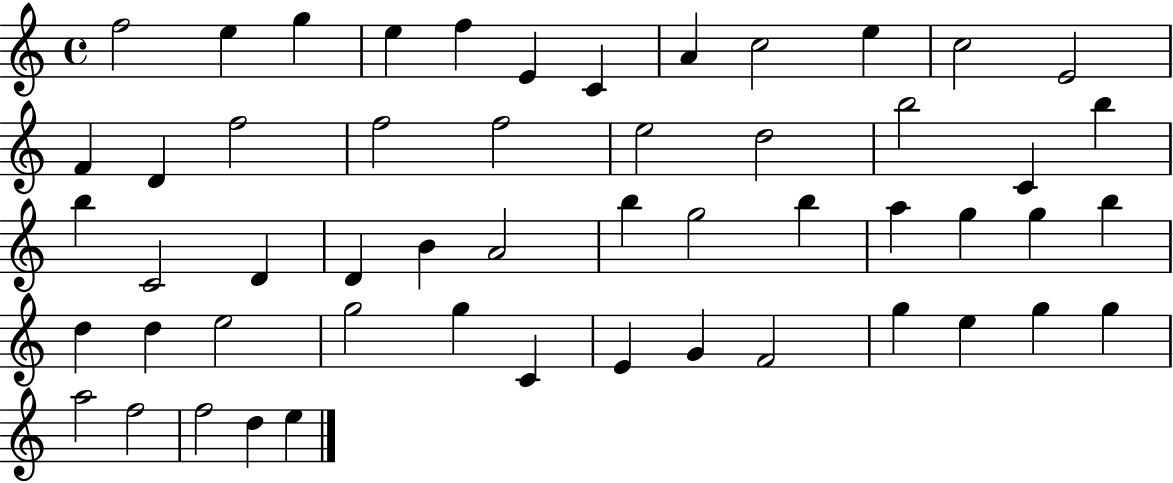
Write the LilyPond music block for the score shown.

{
  \clef treble
  \time 4/4
  \defaultTimeSignature
  \key c \major
  f''2 e''4 g''4 | e''4 f''4 e'4 c'4 | a'4 c''2 e''4 | c''2 e'2 | \break f'4 d'4 f''2 | f''2 f''2 | e''2 d''2 | b''2 c'4 b''4 | \break b''4 c'2 d'4 | d'4 b'4 a'2 | b''4 g''2 b''4 | a''4 g''4 g''4 b''4 | \break d''4 d''4 e''2 | g''2 g''4 c'4 | e'4 g'4 f'2 | g''4 e''4 g''4 g''4 | \break a''2 f''2 | f''2 d''4 e''4 | \bar "|."
}